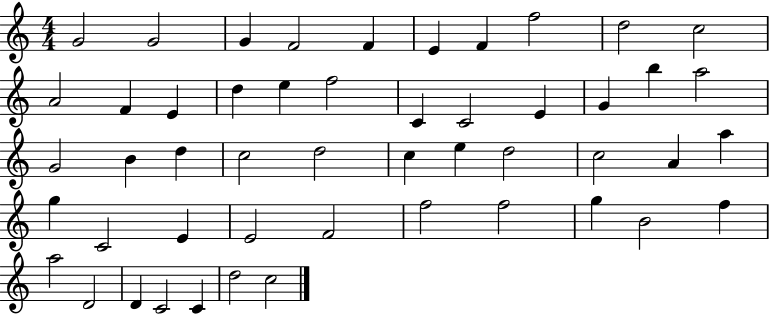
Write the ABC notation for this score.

X:1
T:
M:4/4
L:1/8
K:C
G4 G4 | G2 F4 F2 | E2 F2 f4 | d4 c4 |
A4 F2 E2 | d2 e2 f4 | C2 C4 E2 | G2 b2 a4 |
G4 B2 d2 | c4 d4 | c2 e2 d4 | c4 A2 a2 |
g2 C4 E2 | E4 F4 | f4 f4 | g2 B4 f2 |
a4 D4 | D2 C4 C2 | d4 c4 |]